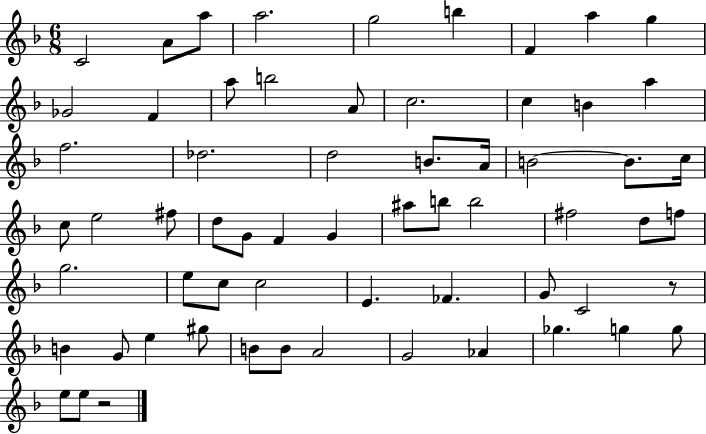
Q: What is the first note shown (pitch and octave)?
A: C4